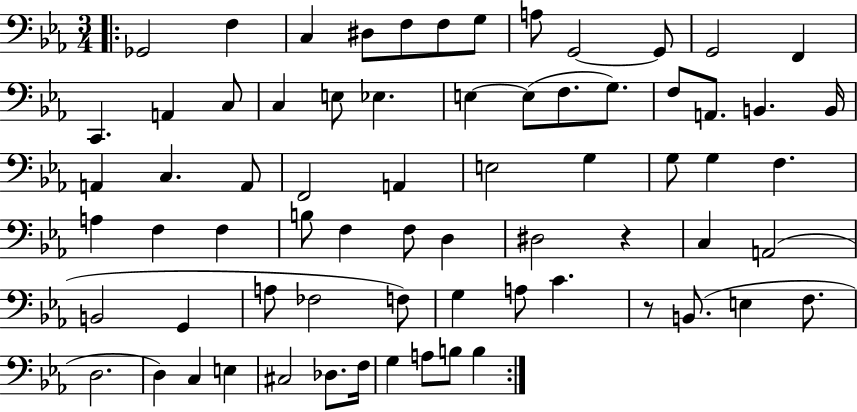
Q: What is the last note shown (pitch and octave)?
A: B3